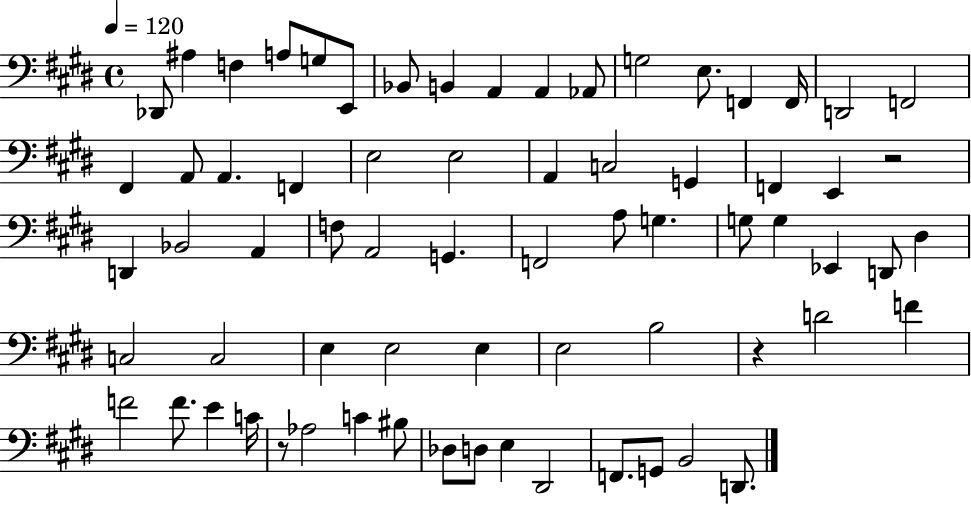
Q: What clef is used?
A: bass